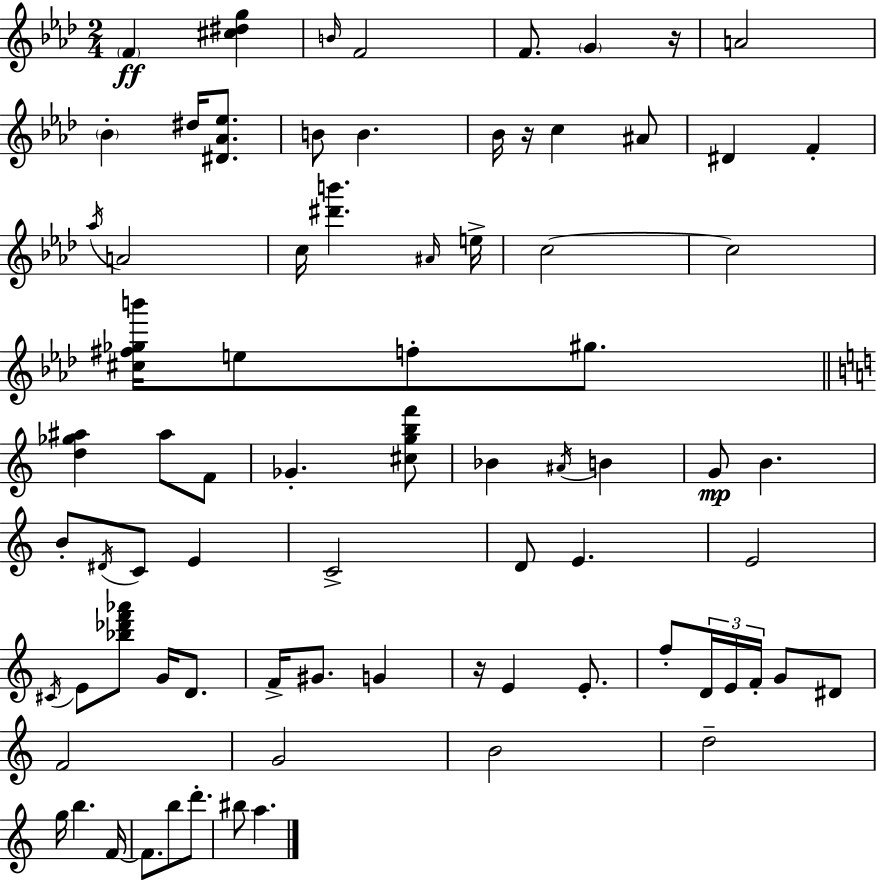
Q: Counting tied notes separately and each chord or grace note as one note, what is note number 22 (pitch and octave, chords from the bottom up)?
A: A#4